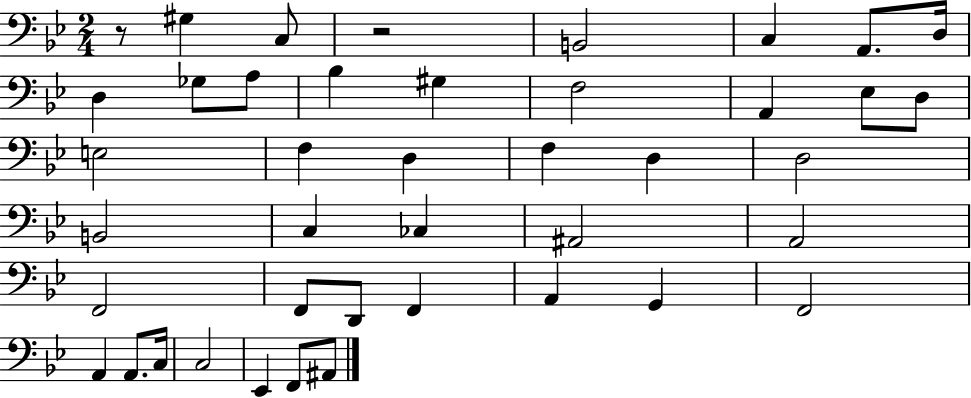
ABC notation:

X:1
T:
M:2/4
L:1/8
K:Bb clef=bass
z ^G,2 C, | z4 | =B,,4 | C,2 A,,3/2 D,/2 |
D,2 _G, A, | B,2 ^G,2 | F,4 | A,,2 E, D, |
=E,4 | F,2 D,2 | F,2 D,2 | D,4 |
=B,,4 | C,2 _C,2 | ^A,,4 | A,,4 |
F,,4 | F,, D,, F,,2 | A,,2 G,,2 | F,,4 |
A,,2 A,,3/2 C,/2 | C,4 | E,,2 F,, ^A,, |]